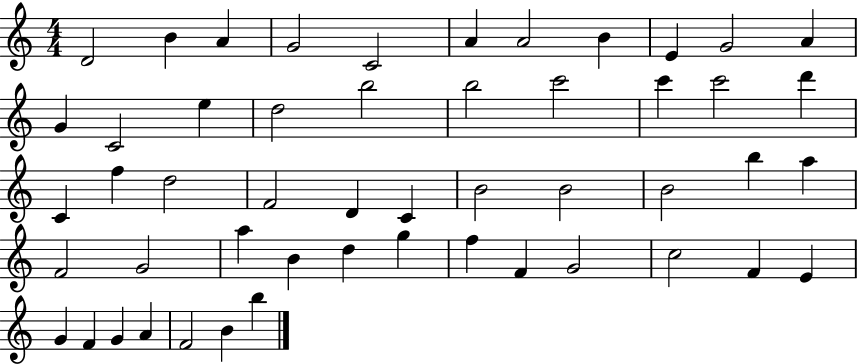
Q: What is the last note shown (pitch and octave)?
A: B5